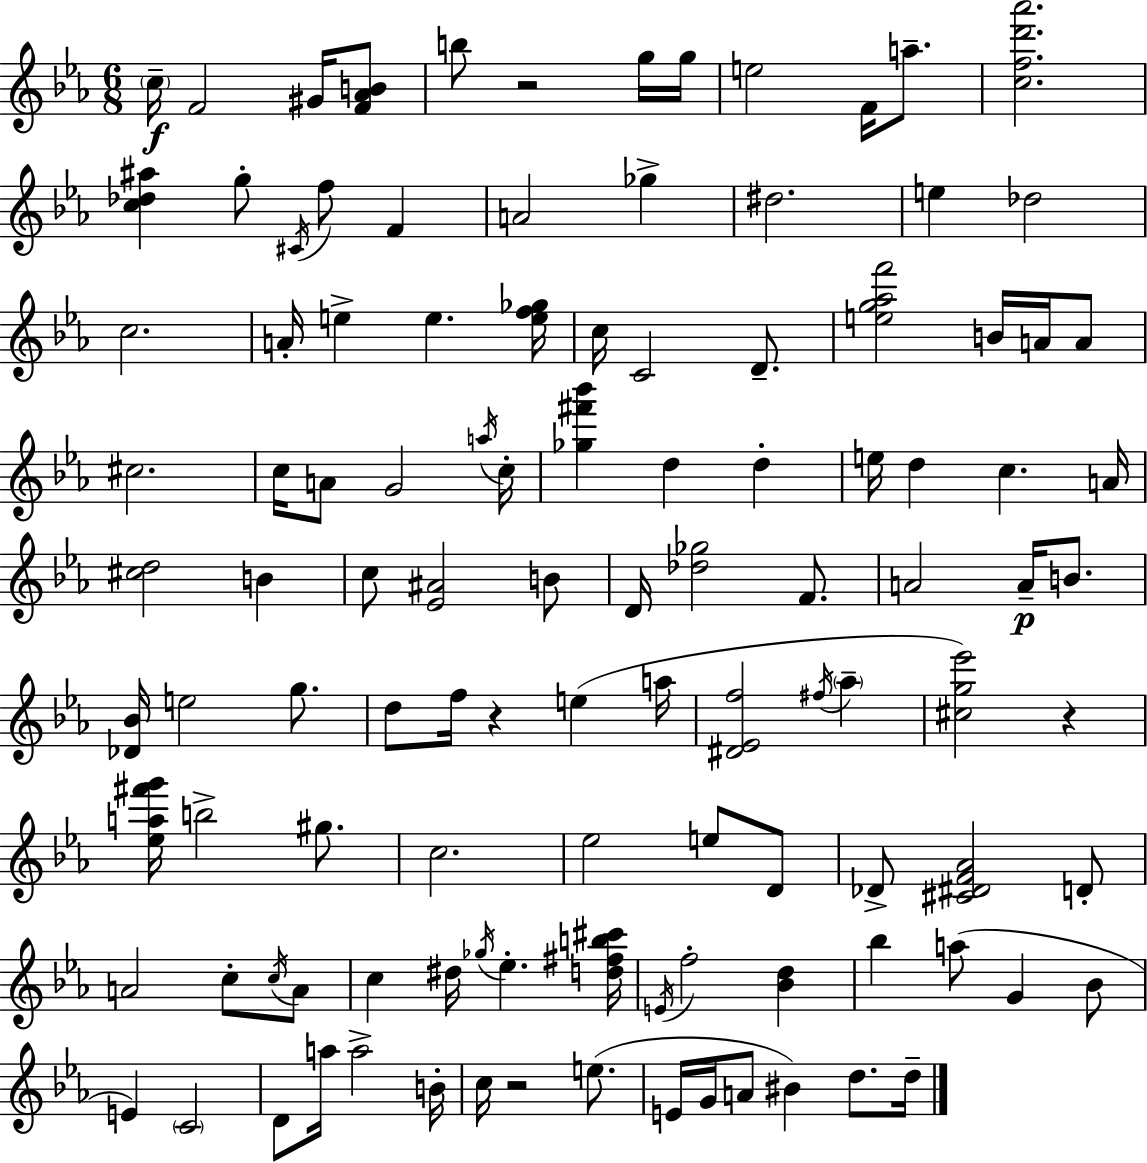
X:1
T:
M:6/8
L:1/8
K:Cm
!f!!tenuto!c/2 F4 ^G/2 [FA=B] | =b z4 g/2 g/2 | =e4 F/2 !tenuto!=a3/2 | [cfd'a']6 |
[c_d^a]2 .g {/^C/2} f F2 | =A4 !accent!_g2 | ^d6 | =e2 _d4 |
c6 | .=A/2 !accent!=e2 =e3 [=ef_g]/2 | c/2 C4 !tenuto!D3/2 | [=egaf']4 =B/2 =A/2 =A |
^c6 | c/2 =A G4 {/=a/2} .c/2 | [_g^f'b']2 d2 .d2 | =e/2 d2 c3 =A/2 |
[^cd]4 =B2 | c [E^A]4 =B | D/2 [_d_g]4 F3/2 | =A4 !p!!tenuto!=A/2 =B3/2 |
[_DB]/2 =e4 g3/2 | d f/2 z2 (=e2 =a/2 | [^DEf]4 {/^f/2} !tenuto!a2 | [^cge']4) z2 |
[e=a^f'g']/2 !accent!=b4 ^g3/2 | c6 | e4 =e D | !accent!_D [^C^DFA]4 .=D |
=A4 .c {/c/2} =A | c2 ^d/2 {/_g/2} .e3 [=d^f=b^c']/2 | {/=E/2} .f4 [Bd]2 | b2 (=a G2 B |
=E2) C4 | D =a/2 !accent!=a4 .=B/2 | c/2 z4 (=e3/2 | =E/2 G/2 =A ^B2) d3/2 !tenuto!d/2 |]